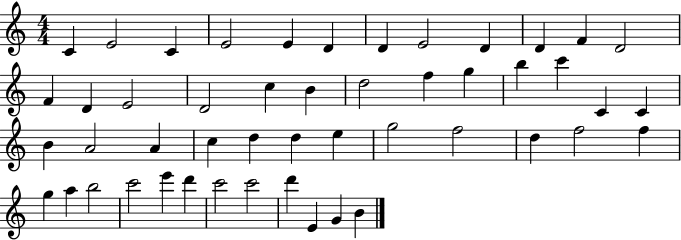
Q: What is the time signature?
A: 4/4